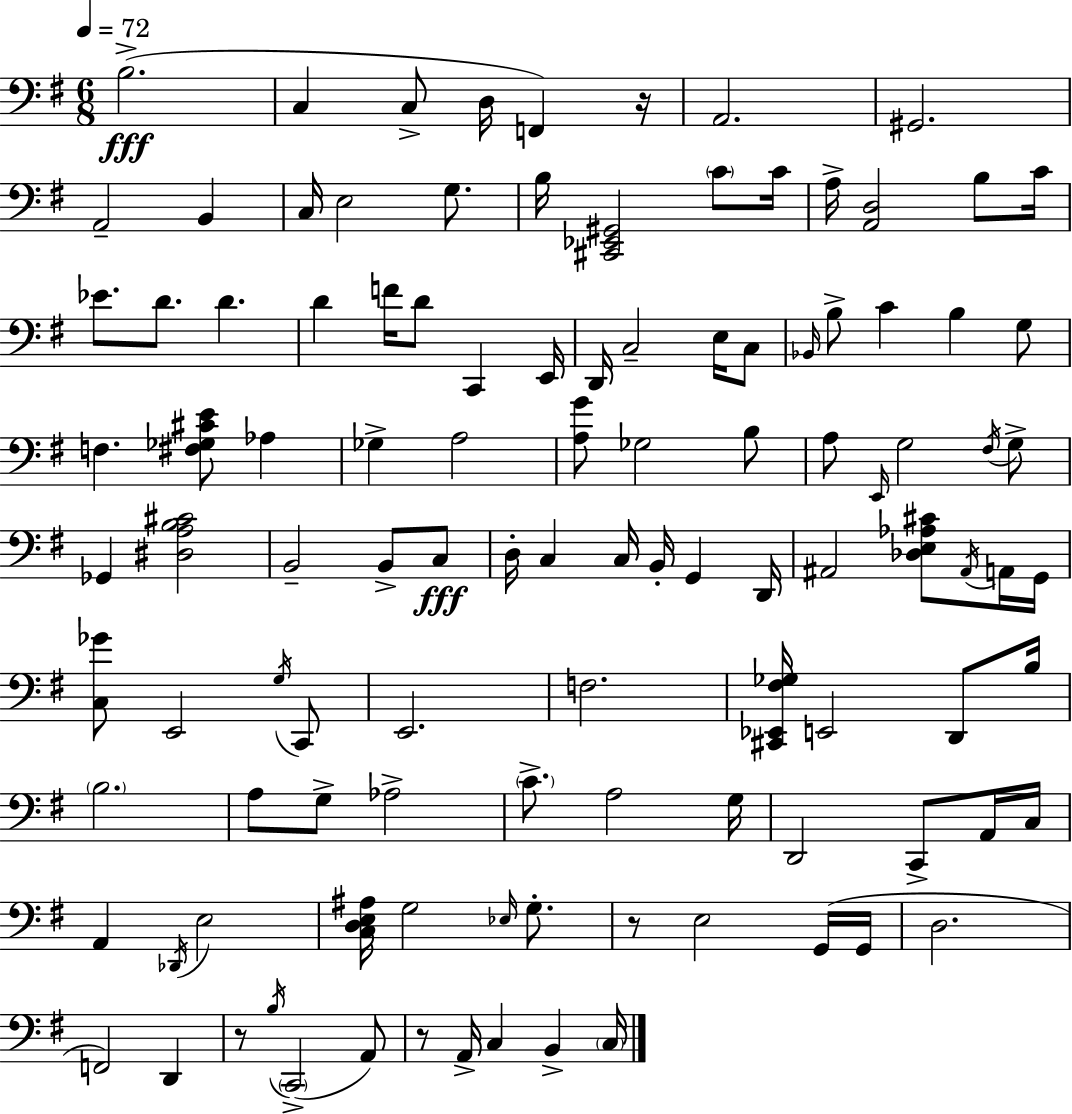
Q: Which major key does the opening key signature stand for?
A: G major